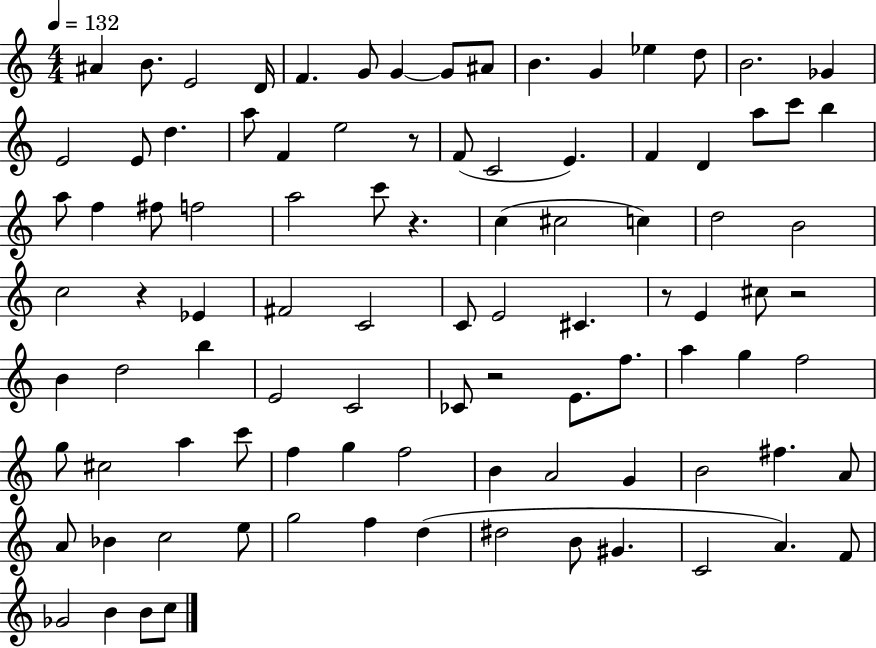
A#4/q B4/e. E4/h D4/s F4/q. G4/e G4/q G4/e A#4/e B4/q. G4/q Eb5/q D5/e B4/h. Gb4/q E4/h E4/e D5/q. A5/e F4/q E5/h R/e F4/e C4/h E4/q. F4/q D4/q A5/e C6/e B5/q A5/e F5/q F#5/e F5/h A5/h C6/e R/q. C5/q C#5/h C5/q D5/h B4/h C5/h R/q Eb4/q F#4/h C4/h C4/e E4/h C#4/q. R/e E4/q C#5/e R/h B4/q D5/h B5/q E4/h C4/h Cb4/e R/h E4/e. F5/e. A5/q G5/q F5/h G5/e C#5/h A5/q C6/e F5/q G5/q F5/h B4/q A4/h G4/q B4/h F#5/q. A4/e A4/e Bb4/q C5/h E5/e G5/h F5/q D5/q D#5/h B4/e G#4/q. C4/h A4/q. F4/e Gb4/h B4/q B4/e C5/e